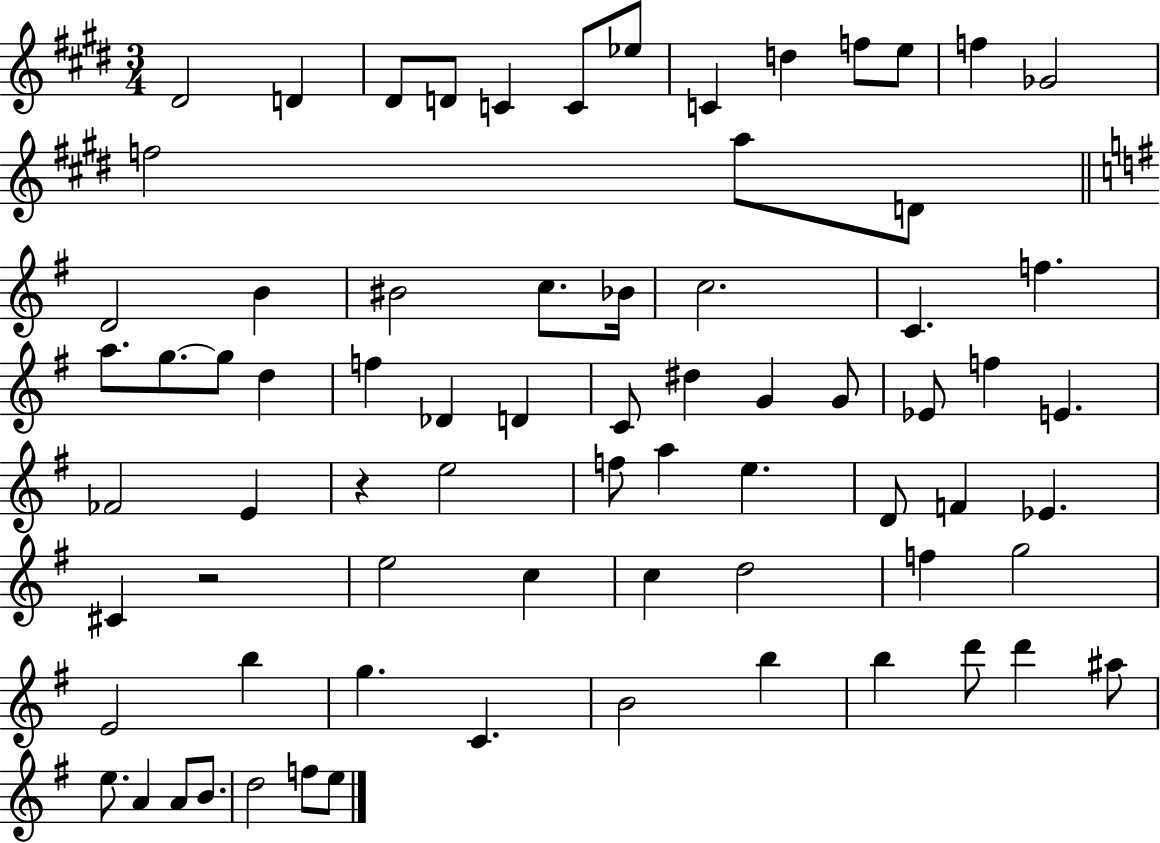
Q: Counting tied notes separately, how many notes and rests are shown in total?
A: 73